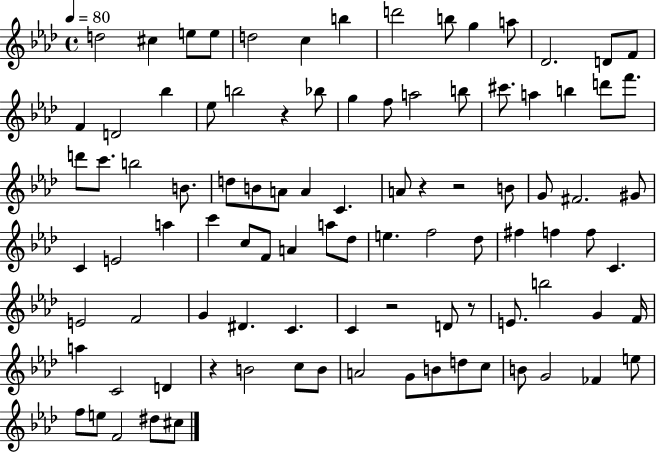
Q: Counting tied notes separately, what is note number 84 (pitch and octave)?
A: Fb4